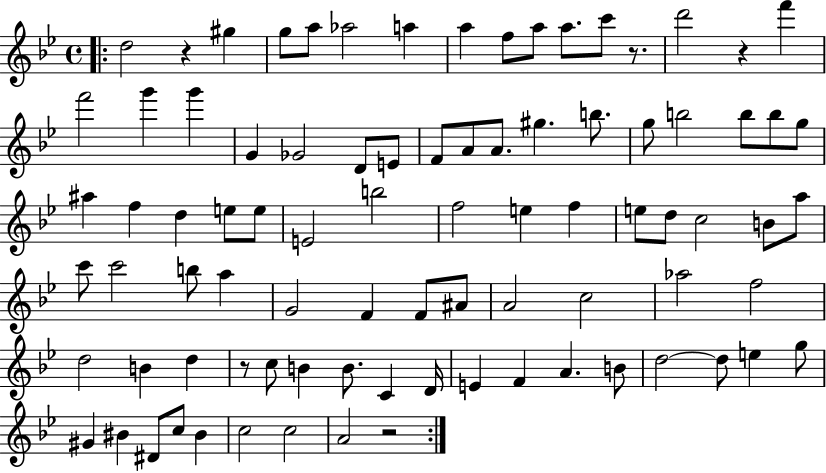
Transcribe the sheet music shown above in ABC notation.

X:1
T:
M:C
L:1/8
K:Bb
|: d4 z2 ^g2 | g a _a4 =a2 | a2 f a a3/2 c' z3/2 | d'4 z2 f'2 |
f'4 g'2 g'2 | G2 _G4 D =E | F A A3/2 ^g3 =b3/2 | g =b4 =b =b g |
^a2 f2 d2 =e =e | =E4 =b4 | f4 =e2 f2 | =e d c4 =B a |
c' c'4 =b a2 | G4 F2 F ^A | A4 c4 | _a4 f4 |
d4 =B2 d2 | z c =B2 =B3/2 C2 D/2 | =E2 F2 A3 =B | d4- d =e2 g |
^G2 ^B2 ^D c ^B2 | c4 c4 | A4 z4 :|